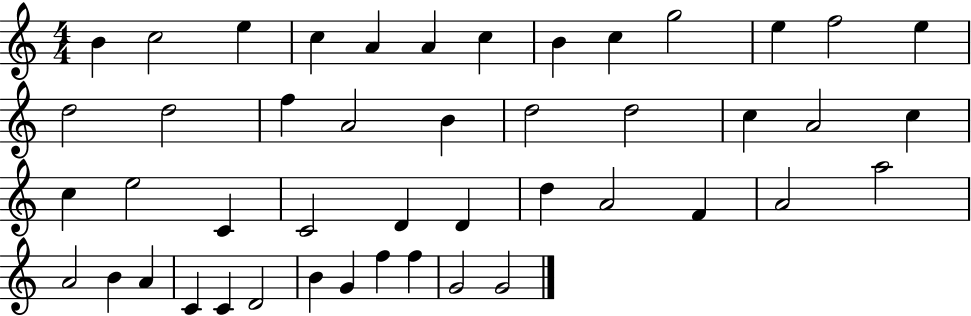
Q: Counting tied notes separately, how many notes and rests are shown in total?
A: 46